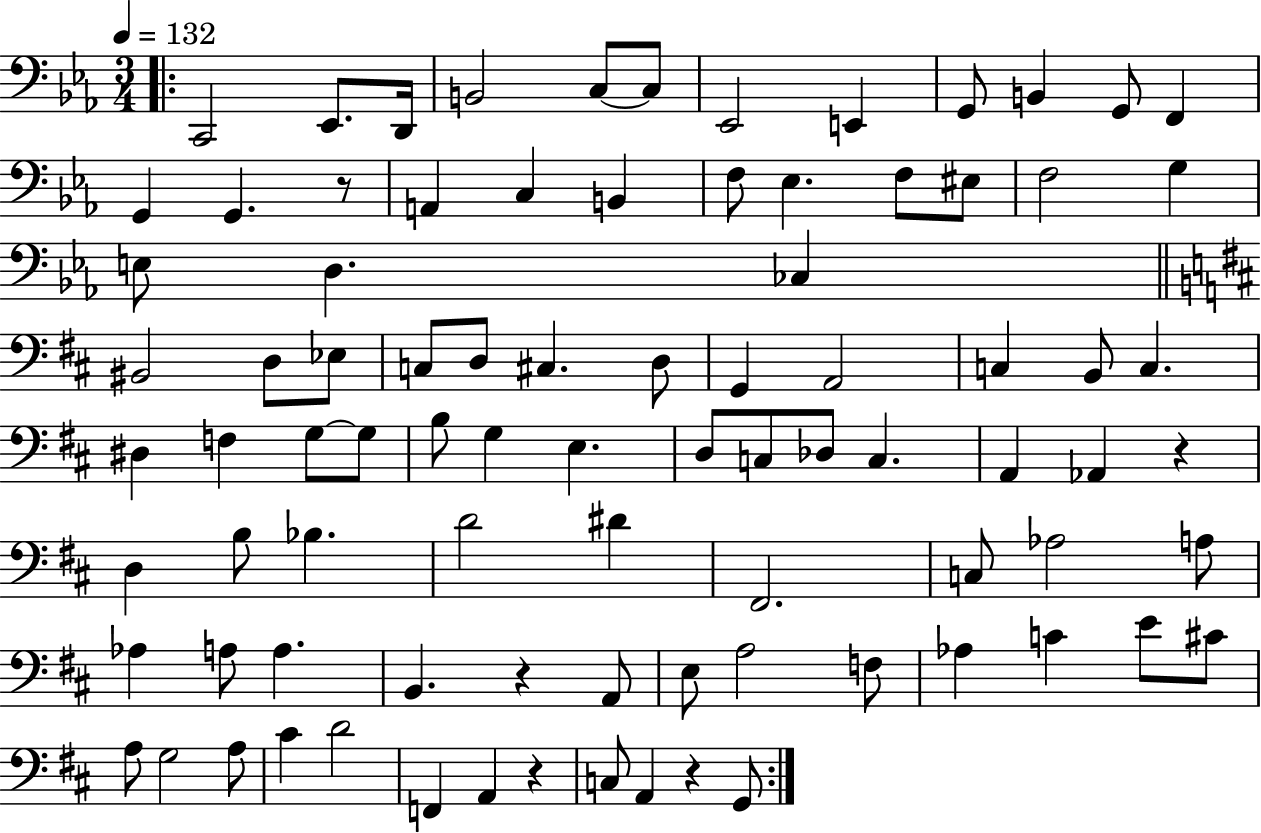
{
  \clef bass
  \numericTimeSignature
  \time 3/4
  \key ees \major
  \tempo 4 = 132
  \repeat volta 2 { \bar ".|:" c,2 ees,8. d,16 | b,2 c8~ c8 | ees,2 e,4 | g,8 b,4 g,8 f,4 | \break g,4 g,4. r8 | a,4 c4 b,4 | f8 ees4. f8 eis8 | f2 g4 | \break e8 d4. ces4 | \bar "||" \break \key d \major bis,2 d8 ees8 | c8 d8 cis4. d8 | g,4 a,2 | c4 b,8 c4. | \break dis4 f4 g8~ g8 | b8 g4 e4. | d8 c8 des8 c4. | a,4 aes,4 r4 | \break d4 b8 bes4. | d'2 dis'4 | fis,2. | c8 aes2 a8 | \break aes4 a8 a4. | b,4. r4 a,8 | e8 a2 f8 | aes4 c'4 e'8 cis'8 | \break a8 g2 a8 | cis'4 d'2 | f,4 a,4 r4 | c8 a,4 r4 g,8 | \break }
}